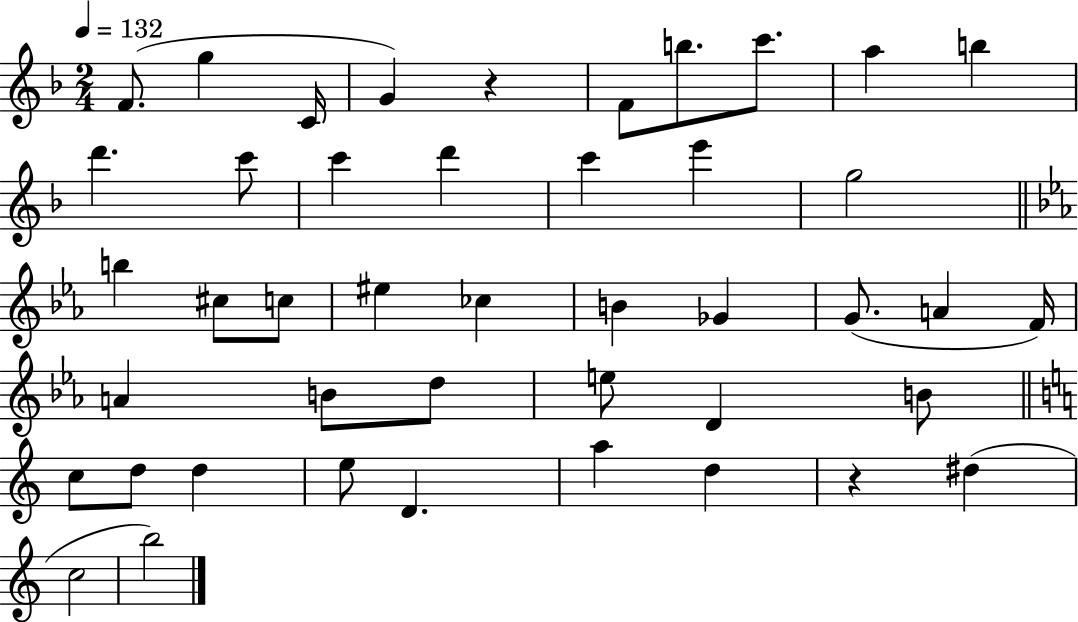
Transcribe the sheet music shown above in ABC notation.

X:1
T:
M:2/4
L:1/8
Q:1/4=132
K:F
(F3/2 g2 C/2 | G2) z2 | F =b3/2 c'3/2 | a2 =b2 |
d'3 c' | c'2 d'2 | c'2 e'2 | g4 ||
K:Cm
=b2 ^c =c | ^e2 _c2 | =B2 _G2 | (G3/2 =A2 F/2) |
=A2 =B d | =e D2 =B ||
K:C
c d d2 | e D3 | a2 d2 | z2 (^d2 |
c4 | b4) |]